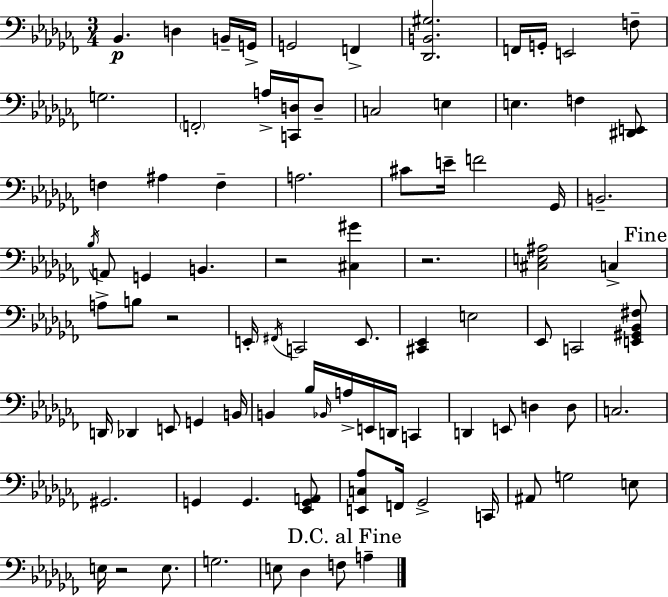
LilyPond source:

{
  \clef bass
  \numericTimeSignature
  \time 3/4
  \key aes \minor
  bes,4.\p d4 b,16-- g,16-> | g,2 f,4-> | <des, b, gis>2. | f,16 g,16-. e,2 f8-- | \break g2. | \parenthesize f,2-. a16-> <c, d>16 d8-- | c2 e4 | e4. f4 <dis, e,>8 | \break f4 ais4 f4-- | a2. | cis'8 e'16-- f'2 ges,16 | b,2.-- | \break \acciaccatura { bes16 } a,8 g,4 b,4. | r2 <cis gis'>4 | r2. | <cis e ais>2 c4-> | \break \once \override Score.RehearsalMark.break-visibility = #begin-of-line-invisible \once \override Score.RehearsalMark.self-alignment-X = #RIGHT \mark "Fine" a8-> b8 r2 | e,16-. \acciaccatura { fis,16 } c,2 e,8. | <cis, ees,>4 e2 | ees,8 c,2 <e, gis, bes, fis>8 | \break d,16 des,4 e,8 g,4 b,16 | b,4 bes16 \grace { bes,16 } a16-> e,16 d,16 c,4 | d,4 e,8 d4 d8 | c2. | \break gis,2. | g,4 g,4. <ees, g, a,>8 | <e, c aes>8 f,16 ges,2-> c,16 | ais,8 g2 e8 | \break e16 r2 e8. | g2. | e8 des4 f8 a4-- | \once \override Score.RehearsalMark.break-visibility = #begin-of-line-invisible \once \override Score.RehearsalMark.self-alignment-X = #RIGHT \mark "D.C. al Fine" \bar "|."
}